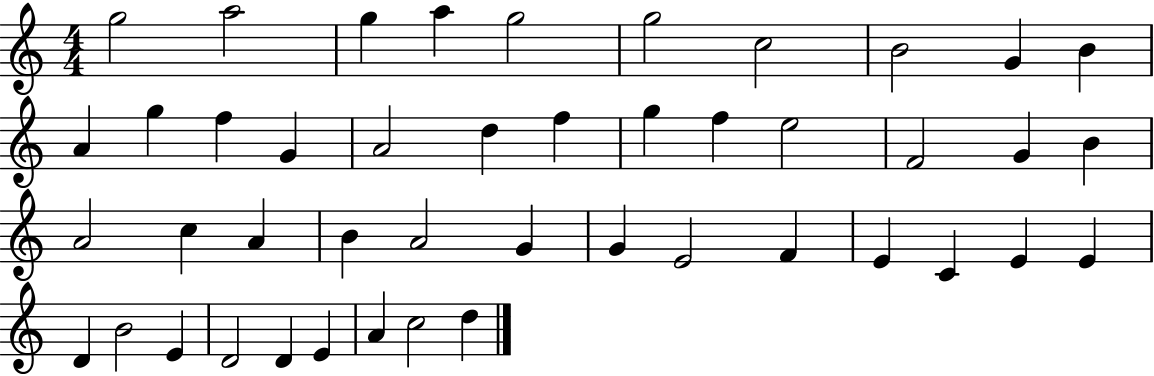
{
  \clef treble
  \numericTimeSignature
  \time 4/4
  \key c \major
  g''2 a''2 | g''4 a''4 g''2 | g''2 c''2 | b'2 g'4 b'4 | \break a'4 g''4 f''4 g'4 | a'2 d''4 f''4 | g''4 f''4 e''2 | f'2 g'4 b'4 | \break a'2 c''4 a'4 | b'4 a'2 g'4 | g'4 e'2 f'4 | e'4 c'4 e'4 e'4 | \break d'4 b'2 e'4 | d'2 d'4 e'4 | a'4 c''2 d''4 | \bar "|."
}